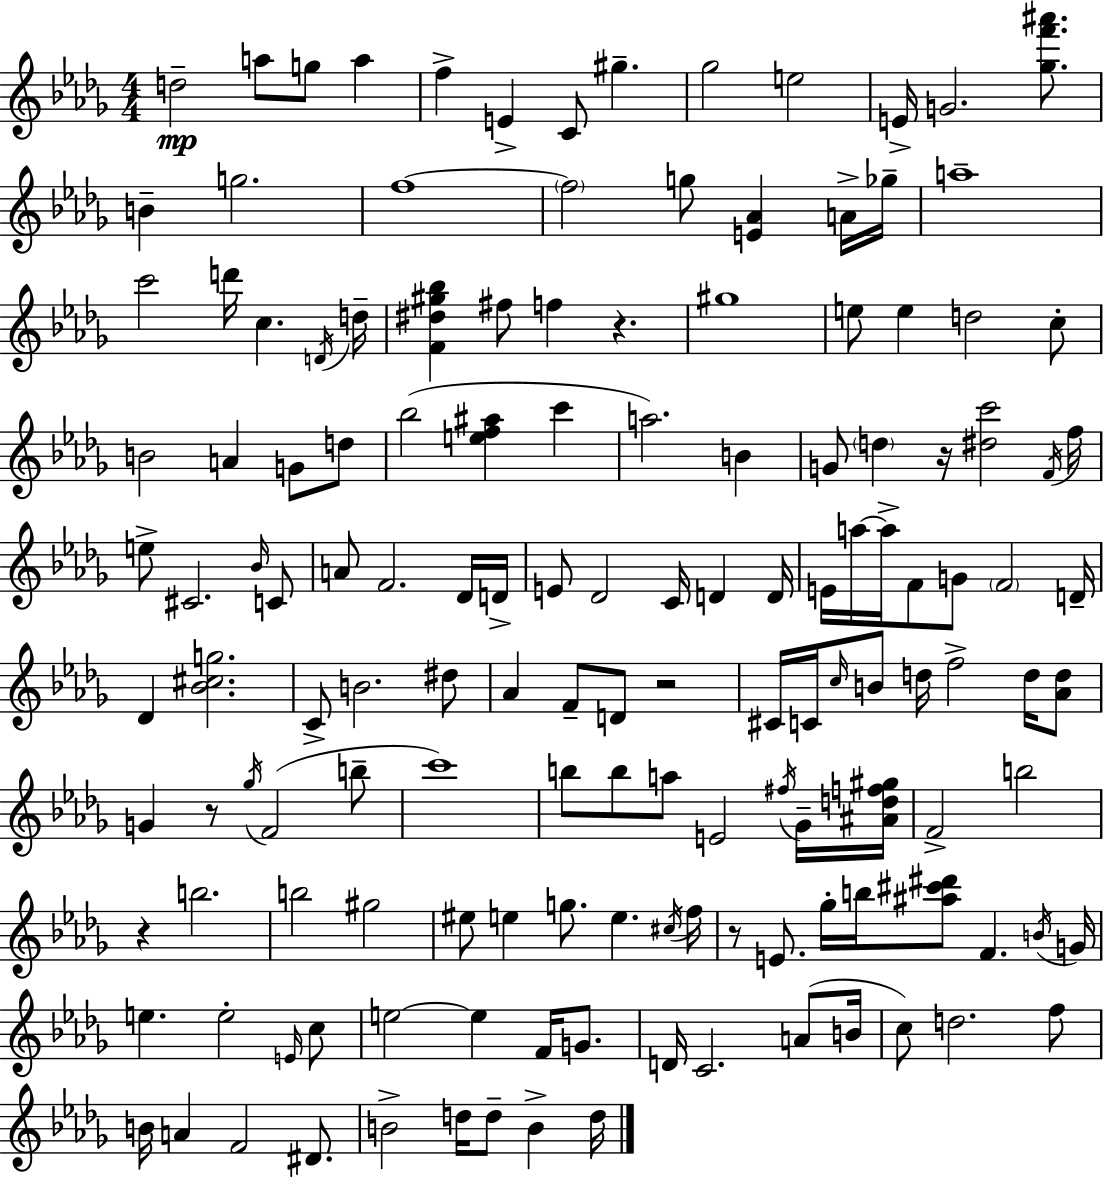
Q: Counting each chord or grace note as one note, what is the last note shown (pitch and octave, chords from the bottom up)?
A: D5